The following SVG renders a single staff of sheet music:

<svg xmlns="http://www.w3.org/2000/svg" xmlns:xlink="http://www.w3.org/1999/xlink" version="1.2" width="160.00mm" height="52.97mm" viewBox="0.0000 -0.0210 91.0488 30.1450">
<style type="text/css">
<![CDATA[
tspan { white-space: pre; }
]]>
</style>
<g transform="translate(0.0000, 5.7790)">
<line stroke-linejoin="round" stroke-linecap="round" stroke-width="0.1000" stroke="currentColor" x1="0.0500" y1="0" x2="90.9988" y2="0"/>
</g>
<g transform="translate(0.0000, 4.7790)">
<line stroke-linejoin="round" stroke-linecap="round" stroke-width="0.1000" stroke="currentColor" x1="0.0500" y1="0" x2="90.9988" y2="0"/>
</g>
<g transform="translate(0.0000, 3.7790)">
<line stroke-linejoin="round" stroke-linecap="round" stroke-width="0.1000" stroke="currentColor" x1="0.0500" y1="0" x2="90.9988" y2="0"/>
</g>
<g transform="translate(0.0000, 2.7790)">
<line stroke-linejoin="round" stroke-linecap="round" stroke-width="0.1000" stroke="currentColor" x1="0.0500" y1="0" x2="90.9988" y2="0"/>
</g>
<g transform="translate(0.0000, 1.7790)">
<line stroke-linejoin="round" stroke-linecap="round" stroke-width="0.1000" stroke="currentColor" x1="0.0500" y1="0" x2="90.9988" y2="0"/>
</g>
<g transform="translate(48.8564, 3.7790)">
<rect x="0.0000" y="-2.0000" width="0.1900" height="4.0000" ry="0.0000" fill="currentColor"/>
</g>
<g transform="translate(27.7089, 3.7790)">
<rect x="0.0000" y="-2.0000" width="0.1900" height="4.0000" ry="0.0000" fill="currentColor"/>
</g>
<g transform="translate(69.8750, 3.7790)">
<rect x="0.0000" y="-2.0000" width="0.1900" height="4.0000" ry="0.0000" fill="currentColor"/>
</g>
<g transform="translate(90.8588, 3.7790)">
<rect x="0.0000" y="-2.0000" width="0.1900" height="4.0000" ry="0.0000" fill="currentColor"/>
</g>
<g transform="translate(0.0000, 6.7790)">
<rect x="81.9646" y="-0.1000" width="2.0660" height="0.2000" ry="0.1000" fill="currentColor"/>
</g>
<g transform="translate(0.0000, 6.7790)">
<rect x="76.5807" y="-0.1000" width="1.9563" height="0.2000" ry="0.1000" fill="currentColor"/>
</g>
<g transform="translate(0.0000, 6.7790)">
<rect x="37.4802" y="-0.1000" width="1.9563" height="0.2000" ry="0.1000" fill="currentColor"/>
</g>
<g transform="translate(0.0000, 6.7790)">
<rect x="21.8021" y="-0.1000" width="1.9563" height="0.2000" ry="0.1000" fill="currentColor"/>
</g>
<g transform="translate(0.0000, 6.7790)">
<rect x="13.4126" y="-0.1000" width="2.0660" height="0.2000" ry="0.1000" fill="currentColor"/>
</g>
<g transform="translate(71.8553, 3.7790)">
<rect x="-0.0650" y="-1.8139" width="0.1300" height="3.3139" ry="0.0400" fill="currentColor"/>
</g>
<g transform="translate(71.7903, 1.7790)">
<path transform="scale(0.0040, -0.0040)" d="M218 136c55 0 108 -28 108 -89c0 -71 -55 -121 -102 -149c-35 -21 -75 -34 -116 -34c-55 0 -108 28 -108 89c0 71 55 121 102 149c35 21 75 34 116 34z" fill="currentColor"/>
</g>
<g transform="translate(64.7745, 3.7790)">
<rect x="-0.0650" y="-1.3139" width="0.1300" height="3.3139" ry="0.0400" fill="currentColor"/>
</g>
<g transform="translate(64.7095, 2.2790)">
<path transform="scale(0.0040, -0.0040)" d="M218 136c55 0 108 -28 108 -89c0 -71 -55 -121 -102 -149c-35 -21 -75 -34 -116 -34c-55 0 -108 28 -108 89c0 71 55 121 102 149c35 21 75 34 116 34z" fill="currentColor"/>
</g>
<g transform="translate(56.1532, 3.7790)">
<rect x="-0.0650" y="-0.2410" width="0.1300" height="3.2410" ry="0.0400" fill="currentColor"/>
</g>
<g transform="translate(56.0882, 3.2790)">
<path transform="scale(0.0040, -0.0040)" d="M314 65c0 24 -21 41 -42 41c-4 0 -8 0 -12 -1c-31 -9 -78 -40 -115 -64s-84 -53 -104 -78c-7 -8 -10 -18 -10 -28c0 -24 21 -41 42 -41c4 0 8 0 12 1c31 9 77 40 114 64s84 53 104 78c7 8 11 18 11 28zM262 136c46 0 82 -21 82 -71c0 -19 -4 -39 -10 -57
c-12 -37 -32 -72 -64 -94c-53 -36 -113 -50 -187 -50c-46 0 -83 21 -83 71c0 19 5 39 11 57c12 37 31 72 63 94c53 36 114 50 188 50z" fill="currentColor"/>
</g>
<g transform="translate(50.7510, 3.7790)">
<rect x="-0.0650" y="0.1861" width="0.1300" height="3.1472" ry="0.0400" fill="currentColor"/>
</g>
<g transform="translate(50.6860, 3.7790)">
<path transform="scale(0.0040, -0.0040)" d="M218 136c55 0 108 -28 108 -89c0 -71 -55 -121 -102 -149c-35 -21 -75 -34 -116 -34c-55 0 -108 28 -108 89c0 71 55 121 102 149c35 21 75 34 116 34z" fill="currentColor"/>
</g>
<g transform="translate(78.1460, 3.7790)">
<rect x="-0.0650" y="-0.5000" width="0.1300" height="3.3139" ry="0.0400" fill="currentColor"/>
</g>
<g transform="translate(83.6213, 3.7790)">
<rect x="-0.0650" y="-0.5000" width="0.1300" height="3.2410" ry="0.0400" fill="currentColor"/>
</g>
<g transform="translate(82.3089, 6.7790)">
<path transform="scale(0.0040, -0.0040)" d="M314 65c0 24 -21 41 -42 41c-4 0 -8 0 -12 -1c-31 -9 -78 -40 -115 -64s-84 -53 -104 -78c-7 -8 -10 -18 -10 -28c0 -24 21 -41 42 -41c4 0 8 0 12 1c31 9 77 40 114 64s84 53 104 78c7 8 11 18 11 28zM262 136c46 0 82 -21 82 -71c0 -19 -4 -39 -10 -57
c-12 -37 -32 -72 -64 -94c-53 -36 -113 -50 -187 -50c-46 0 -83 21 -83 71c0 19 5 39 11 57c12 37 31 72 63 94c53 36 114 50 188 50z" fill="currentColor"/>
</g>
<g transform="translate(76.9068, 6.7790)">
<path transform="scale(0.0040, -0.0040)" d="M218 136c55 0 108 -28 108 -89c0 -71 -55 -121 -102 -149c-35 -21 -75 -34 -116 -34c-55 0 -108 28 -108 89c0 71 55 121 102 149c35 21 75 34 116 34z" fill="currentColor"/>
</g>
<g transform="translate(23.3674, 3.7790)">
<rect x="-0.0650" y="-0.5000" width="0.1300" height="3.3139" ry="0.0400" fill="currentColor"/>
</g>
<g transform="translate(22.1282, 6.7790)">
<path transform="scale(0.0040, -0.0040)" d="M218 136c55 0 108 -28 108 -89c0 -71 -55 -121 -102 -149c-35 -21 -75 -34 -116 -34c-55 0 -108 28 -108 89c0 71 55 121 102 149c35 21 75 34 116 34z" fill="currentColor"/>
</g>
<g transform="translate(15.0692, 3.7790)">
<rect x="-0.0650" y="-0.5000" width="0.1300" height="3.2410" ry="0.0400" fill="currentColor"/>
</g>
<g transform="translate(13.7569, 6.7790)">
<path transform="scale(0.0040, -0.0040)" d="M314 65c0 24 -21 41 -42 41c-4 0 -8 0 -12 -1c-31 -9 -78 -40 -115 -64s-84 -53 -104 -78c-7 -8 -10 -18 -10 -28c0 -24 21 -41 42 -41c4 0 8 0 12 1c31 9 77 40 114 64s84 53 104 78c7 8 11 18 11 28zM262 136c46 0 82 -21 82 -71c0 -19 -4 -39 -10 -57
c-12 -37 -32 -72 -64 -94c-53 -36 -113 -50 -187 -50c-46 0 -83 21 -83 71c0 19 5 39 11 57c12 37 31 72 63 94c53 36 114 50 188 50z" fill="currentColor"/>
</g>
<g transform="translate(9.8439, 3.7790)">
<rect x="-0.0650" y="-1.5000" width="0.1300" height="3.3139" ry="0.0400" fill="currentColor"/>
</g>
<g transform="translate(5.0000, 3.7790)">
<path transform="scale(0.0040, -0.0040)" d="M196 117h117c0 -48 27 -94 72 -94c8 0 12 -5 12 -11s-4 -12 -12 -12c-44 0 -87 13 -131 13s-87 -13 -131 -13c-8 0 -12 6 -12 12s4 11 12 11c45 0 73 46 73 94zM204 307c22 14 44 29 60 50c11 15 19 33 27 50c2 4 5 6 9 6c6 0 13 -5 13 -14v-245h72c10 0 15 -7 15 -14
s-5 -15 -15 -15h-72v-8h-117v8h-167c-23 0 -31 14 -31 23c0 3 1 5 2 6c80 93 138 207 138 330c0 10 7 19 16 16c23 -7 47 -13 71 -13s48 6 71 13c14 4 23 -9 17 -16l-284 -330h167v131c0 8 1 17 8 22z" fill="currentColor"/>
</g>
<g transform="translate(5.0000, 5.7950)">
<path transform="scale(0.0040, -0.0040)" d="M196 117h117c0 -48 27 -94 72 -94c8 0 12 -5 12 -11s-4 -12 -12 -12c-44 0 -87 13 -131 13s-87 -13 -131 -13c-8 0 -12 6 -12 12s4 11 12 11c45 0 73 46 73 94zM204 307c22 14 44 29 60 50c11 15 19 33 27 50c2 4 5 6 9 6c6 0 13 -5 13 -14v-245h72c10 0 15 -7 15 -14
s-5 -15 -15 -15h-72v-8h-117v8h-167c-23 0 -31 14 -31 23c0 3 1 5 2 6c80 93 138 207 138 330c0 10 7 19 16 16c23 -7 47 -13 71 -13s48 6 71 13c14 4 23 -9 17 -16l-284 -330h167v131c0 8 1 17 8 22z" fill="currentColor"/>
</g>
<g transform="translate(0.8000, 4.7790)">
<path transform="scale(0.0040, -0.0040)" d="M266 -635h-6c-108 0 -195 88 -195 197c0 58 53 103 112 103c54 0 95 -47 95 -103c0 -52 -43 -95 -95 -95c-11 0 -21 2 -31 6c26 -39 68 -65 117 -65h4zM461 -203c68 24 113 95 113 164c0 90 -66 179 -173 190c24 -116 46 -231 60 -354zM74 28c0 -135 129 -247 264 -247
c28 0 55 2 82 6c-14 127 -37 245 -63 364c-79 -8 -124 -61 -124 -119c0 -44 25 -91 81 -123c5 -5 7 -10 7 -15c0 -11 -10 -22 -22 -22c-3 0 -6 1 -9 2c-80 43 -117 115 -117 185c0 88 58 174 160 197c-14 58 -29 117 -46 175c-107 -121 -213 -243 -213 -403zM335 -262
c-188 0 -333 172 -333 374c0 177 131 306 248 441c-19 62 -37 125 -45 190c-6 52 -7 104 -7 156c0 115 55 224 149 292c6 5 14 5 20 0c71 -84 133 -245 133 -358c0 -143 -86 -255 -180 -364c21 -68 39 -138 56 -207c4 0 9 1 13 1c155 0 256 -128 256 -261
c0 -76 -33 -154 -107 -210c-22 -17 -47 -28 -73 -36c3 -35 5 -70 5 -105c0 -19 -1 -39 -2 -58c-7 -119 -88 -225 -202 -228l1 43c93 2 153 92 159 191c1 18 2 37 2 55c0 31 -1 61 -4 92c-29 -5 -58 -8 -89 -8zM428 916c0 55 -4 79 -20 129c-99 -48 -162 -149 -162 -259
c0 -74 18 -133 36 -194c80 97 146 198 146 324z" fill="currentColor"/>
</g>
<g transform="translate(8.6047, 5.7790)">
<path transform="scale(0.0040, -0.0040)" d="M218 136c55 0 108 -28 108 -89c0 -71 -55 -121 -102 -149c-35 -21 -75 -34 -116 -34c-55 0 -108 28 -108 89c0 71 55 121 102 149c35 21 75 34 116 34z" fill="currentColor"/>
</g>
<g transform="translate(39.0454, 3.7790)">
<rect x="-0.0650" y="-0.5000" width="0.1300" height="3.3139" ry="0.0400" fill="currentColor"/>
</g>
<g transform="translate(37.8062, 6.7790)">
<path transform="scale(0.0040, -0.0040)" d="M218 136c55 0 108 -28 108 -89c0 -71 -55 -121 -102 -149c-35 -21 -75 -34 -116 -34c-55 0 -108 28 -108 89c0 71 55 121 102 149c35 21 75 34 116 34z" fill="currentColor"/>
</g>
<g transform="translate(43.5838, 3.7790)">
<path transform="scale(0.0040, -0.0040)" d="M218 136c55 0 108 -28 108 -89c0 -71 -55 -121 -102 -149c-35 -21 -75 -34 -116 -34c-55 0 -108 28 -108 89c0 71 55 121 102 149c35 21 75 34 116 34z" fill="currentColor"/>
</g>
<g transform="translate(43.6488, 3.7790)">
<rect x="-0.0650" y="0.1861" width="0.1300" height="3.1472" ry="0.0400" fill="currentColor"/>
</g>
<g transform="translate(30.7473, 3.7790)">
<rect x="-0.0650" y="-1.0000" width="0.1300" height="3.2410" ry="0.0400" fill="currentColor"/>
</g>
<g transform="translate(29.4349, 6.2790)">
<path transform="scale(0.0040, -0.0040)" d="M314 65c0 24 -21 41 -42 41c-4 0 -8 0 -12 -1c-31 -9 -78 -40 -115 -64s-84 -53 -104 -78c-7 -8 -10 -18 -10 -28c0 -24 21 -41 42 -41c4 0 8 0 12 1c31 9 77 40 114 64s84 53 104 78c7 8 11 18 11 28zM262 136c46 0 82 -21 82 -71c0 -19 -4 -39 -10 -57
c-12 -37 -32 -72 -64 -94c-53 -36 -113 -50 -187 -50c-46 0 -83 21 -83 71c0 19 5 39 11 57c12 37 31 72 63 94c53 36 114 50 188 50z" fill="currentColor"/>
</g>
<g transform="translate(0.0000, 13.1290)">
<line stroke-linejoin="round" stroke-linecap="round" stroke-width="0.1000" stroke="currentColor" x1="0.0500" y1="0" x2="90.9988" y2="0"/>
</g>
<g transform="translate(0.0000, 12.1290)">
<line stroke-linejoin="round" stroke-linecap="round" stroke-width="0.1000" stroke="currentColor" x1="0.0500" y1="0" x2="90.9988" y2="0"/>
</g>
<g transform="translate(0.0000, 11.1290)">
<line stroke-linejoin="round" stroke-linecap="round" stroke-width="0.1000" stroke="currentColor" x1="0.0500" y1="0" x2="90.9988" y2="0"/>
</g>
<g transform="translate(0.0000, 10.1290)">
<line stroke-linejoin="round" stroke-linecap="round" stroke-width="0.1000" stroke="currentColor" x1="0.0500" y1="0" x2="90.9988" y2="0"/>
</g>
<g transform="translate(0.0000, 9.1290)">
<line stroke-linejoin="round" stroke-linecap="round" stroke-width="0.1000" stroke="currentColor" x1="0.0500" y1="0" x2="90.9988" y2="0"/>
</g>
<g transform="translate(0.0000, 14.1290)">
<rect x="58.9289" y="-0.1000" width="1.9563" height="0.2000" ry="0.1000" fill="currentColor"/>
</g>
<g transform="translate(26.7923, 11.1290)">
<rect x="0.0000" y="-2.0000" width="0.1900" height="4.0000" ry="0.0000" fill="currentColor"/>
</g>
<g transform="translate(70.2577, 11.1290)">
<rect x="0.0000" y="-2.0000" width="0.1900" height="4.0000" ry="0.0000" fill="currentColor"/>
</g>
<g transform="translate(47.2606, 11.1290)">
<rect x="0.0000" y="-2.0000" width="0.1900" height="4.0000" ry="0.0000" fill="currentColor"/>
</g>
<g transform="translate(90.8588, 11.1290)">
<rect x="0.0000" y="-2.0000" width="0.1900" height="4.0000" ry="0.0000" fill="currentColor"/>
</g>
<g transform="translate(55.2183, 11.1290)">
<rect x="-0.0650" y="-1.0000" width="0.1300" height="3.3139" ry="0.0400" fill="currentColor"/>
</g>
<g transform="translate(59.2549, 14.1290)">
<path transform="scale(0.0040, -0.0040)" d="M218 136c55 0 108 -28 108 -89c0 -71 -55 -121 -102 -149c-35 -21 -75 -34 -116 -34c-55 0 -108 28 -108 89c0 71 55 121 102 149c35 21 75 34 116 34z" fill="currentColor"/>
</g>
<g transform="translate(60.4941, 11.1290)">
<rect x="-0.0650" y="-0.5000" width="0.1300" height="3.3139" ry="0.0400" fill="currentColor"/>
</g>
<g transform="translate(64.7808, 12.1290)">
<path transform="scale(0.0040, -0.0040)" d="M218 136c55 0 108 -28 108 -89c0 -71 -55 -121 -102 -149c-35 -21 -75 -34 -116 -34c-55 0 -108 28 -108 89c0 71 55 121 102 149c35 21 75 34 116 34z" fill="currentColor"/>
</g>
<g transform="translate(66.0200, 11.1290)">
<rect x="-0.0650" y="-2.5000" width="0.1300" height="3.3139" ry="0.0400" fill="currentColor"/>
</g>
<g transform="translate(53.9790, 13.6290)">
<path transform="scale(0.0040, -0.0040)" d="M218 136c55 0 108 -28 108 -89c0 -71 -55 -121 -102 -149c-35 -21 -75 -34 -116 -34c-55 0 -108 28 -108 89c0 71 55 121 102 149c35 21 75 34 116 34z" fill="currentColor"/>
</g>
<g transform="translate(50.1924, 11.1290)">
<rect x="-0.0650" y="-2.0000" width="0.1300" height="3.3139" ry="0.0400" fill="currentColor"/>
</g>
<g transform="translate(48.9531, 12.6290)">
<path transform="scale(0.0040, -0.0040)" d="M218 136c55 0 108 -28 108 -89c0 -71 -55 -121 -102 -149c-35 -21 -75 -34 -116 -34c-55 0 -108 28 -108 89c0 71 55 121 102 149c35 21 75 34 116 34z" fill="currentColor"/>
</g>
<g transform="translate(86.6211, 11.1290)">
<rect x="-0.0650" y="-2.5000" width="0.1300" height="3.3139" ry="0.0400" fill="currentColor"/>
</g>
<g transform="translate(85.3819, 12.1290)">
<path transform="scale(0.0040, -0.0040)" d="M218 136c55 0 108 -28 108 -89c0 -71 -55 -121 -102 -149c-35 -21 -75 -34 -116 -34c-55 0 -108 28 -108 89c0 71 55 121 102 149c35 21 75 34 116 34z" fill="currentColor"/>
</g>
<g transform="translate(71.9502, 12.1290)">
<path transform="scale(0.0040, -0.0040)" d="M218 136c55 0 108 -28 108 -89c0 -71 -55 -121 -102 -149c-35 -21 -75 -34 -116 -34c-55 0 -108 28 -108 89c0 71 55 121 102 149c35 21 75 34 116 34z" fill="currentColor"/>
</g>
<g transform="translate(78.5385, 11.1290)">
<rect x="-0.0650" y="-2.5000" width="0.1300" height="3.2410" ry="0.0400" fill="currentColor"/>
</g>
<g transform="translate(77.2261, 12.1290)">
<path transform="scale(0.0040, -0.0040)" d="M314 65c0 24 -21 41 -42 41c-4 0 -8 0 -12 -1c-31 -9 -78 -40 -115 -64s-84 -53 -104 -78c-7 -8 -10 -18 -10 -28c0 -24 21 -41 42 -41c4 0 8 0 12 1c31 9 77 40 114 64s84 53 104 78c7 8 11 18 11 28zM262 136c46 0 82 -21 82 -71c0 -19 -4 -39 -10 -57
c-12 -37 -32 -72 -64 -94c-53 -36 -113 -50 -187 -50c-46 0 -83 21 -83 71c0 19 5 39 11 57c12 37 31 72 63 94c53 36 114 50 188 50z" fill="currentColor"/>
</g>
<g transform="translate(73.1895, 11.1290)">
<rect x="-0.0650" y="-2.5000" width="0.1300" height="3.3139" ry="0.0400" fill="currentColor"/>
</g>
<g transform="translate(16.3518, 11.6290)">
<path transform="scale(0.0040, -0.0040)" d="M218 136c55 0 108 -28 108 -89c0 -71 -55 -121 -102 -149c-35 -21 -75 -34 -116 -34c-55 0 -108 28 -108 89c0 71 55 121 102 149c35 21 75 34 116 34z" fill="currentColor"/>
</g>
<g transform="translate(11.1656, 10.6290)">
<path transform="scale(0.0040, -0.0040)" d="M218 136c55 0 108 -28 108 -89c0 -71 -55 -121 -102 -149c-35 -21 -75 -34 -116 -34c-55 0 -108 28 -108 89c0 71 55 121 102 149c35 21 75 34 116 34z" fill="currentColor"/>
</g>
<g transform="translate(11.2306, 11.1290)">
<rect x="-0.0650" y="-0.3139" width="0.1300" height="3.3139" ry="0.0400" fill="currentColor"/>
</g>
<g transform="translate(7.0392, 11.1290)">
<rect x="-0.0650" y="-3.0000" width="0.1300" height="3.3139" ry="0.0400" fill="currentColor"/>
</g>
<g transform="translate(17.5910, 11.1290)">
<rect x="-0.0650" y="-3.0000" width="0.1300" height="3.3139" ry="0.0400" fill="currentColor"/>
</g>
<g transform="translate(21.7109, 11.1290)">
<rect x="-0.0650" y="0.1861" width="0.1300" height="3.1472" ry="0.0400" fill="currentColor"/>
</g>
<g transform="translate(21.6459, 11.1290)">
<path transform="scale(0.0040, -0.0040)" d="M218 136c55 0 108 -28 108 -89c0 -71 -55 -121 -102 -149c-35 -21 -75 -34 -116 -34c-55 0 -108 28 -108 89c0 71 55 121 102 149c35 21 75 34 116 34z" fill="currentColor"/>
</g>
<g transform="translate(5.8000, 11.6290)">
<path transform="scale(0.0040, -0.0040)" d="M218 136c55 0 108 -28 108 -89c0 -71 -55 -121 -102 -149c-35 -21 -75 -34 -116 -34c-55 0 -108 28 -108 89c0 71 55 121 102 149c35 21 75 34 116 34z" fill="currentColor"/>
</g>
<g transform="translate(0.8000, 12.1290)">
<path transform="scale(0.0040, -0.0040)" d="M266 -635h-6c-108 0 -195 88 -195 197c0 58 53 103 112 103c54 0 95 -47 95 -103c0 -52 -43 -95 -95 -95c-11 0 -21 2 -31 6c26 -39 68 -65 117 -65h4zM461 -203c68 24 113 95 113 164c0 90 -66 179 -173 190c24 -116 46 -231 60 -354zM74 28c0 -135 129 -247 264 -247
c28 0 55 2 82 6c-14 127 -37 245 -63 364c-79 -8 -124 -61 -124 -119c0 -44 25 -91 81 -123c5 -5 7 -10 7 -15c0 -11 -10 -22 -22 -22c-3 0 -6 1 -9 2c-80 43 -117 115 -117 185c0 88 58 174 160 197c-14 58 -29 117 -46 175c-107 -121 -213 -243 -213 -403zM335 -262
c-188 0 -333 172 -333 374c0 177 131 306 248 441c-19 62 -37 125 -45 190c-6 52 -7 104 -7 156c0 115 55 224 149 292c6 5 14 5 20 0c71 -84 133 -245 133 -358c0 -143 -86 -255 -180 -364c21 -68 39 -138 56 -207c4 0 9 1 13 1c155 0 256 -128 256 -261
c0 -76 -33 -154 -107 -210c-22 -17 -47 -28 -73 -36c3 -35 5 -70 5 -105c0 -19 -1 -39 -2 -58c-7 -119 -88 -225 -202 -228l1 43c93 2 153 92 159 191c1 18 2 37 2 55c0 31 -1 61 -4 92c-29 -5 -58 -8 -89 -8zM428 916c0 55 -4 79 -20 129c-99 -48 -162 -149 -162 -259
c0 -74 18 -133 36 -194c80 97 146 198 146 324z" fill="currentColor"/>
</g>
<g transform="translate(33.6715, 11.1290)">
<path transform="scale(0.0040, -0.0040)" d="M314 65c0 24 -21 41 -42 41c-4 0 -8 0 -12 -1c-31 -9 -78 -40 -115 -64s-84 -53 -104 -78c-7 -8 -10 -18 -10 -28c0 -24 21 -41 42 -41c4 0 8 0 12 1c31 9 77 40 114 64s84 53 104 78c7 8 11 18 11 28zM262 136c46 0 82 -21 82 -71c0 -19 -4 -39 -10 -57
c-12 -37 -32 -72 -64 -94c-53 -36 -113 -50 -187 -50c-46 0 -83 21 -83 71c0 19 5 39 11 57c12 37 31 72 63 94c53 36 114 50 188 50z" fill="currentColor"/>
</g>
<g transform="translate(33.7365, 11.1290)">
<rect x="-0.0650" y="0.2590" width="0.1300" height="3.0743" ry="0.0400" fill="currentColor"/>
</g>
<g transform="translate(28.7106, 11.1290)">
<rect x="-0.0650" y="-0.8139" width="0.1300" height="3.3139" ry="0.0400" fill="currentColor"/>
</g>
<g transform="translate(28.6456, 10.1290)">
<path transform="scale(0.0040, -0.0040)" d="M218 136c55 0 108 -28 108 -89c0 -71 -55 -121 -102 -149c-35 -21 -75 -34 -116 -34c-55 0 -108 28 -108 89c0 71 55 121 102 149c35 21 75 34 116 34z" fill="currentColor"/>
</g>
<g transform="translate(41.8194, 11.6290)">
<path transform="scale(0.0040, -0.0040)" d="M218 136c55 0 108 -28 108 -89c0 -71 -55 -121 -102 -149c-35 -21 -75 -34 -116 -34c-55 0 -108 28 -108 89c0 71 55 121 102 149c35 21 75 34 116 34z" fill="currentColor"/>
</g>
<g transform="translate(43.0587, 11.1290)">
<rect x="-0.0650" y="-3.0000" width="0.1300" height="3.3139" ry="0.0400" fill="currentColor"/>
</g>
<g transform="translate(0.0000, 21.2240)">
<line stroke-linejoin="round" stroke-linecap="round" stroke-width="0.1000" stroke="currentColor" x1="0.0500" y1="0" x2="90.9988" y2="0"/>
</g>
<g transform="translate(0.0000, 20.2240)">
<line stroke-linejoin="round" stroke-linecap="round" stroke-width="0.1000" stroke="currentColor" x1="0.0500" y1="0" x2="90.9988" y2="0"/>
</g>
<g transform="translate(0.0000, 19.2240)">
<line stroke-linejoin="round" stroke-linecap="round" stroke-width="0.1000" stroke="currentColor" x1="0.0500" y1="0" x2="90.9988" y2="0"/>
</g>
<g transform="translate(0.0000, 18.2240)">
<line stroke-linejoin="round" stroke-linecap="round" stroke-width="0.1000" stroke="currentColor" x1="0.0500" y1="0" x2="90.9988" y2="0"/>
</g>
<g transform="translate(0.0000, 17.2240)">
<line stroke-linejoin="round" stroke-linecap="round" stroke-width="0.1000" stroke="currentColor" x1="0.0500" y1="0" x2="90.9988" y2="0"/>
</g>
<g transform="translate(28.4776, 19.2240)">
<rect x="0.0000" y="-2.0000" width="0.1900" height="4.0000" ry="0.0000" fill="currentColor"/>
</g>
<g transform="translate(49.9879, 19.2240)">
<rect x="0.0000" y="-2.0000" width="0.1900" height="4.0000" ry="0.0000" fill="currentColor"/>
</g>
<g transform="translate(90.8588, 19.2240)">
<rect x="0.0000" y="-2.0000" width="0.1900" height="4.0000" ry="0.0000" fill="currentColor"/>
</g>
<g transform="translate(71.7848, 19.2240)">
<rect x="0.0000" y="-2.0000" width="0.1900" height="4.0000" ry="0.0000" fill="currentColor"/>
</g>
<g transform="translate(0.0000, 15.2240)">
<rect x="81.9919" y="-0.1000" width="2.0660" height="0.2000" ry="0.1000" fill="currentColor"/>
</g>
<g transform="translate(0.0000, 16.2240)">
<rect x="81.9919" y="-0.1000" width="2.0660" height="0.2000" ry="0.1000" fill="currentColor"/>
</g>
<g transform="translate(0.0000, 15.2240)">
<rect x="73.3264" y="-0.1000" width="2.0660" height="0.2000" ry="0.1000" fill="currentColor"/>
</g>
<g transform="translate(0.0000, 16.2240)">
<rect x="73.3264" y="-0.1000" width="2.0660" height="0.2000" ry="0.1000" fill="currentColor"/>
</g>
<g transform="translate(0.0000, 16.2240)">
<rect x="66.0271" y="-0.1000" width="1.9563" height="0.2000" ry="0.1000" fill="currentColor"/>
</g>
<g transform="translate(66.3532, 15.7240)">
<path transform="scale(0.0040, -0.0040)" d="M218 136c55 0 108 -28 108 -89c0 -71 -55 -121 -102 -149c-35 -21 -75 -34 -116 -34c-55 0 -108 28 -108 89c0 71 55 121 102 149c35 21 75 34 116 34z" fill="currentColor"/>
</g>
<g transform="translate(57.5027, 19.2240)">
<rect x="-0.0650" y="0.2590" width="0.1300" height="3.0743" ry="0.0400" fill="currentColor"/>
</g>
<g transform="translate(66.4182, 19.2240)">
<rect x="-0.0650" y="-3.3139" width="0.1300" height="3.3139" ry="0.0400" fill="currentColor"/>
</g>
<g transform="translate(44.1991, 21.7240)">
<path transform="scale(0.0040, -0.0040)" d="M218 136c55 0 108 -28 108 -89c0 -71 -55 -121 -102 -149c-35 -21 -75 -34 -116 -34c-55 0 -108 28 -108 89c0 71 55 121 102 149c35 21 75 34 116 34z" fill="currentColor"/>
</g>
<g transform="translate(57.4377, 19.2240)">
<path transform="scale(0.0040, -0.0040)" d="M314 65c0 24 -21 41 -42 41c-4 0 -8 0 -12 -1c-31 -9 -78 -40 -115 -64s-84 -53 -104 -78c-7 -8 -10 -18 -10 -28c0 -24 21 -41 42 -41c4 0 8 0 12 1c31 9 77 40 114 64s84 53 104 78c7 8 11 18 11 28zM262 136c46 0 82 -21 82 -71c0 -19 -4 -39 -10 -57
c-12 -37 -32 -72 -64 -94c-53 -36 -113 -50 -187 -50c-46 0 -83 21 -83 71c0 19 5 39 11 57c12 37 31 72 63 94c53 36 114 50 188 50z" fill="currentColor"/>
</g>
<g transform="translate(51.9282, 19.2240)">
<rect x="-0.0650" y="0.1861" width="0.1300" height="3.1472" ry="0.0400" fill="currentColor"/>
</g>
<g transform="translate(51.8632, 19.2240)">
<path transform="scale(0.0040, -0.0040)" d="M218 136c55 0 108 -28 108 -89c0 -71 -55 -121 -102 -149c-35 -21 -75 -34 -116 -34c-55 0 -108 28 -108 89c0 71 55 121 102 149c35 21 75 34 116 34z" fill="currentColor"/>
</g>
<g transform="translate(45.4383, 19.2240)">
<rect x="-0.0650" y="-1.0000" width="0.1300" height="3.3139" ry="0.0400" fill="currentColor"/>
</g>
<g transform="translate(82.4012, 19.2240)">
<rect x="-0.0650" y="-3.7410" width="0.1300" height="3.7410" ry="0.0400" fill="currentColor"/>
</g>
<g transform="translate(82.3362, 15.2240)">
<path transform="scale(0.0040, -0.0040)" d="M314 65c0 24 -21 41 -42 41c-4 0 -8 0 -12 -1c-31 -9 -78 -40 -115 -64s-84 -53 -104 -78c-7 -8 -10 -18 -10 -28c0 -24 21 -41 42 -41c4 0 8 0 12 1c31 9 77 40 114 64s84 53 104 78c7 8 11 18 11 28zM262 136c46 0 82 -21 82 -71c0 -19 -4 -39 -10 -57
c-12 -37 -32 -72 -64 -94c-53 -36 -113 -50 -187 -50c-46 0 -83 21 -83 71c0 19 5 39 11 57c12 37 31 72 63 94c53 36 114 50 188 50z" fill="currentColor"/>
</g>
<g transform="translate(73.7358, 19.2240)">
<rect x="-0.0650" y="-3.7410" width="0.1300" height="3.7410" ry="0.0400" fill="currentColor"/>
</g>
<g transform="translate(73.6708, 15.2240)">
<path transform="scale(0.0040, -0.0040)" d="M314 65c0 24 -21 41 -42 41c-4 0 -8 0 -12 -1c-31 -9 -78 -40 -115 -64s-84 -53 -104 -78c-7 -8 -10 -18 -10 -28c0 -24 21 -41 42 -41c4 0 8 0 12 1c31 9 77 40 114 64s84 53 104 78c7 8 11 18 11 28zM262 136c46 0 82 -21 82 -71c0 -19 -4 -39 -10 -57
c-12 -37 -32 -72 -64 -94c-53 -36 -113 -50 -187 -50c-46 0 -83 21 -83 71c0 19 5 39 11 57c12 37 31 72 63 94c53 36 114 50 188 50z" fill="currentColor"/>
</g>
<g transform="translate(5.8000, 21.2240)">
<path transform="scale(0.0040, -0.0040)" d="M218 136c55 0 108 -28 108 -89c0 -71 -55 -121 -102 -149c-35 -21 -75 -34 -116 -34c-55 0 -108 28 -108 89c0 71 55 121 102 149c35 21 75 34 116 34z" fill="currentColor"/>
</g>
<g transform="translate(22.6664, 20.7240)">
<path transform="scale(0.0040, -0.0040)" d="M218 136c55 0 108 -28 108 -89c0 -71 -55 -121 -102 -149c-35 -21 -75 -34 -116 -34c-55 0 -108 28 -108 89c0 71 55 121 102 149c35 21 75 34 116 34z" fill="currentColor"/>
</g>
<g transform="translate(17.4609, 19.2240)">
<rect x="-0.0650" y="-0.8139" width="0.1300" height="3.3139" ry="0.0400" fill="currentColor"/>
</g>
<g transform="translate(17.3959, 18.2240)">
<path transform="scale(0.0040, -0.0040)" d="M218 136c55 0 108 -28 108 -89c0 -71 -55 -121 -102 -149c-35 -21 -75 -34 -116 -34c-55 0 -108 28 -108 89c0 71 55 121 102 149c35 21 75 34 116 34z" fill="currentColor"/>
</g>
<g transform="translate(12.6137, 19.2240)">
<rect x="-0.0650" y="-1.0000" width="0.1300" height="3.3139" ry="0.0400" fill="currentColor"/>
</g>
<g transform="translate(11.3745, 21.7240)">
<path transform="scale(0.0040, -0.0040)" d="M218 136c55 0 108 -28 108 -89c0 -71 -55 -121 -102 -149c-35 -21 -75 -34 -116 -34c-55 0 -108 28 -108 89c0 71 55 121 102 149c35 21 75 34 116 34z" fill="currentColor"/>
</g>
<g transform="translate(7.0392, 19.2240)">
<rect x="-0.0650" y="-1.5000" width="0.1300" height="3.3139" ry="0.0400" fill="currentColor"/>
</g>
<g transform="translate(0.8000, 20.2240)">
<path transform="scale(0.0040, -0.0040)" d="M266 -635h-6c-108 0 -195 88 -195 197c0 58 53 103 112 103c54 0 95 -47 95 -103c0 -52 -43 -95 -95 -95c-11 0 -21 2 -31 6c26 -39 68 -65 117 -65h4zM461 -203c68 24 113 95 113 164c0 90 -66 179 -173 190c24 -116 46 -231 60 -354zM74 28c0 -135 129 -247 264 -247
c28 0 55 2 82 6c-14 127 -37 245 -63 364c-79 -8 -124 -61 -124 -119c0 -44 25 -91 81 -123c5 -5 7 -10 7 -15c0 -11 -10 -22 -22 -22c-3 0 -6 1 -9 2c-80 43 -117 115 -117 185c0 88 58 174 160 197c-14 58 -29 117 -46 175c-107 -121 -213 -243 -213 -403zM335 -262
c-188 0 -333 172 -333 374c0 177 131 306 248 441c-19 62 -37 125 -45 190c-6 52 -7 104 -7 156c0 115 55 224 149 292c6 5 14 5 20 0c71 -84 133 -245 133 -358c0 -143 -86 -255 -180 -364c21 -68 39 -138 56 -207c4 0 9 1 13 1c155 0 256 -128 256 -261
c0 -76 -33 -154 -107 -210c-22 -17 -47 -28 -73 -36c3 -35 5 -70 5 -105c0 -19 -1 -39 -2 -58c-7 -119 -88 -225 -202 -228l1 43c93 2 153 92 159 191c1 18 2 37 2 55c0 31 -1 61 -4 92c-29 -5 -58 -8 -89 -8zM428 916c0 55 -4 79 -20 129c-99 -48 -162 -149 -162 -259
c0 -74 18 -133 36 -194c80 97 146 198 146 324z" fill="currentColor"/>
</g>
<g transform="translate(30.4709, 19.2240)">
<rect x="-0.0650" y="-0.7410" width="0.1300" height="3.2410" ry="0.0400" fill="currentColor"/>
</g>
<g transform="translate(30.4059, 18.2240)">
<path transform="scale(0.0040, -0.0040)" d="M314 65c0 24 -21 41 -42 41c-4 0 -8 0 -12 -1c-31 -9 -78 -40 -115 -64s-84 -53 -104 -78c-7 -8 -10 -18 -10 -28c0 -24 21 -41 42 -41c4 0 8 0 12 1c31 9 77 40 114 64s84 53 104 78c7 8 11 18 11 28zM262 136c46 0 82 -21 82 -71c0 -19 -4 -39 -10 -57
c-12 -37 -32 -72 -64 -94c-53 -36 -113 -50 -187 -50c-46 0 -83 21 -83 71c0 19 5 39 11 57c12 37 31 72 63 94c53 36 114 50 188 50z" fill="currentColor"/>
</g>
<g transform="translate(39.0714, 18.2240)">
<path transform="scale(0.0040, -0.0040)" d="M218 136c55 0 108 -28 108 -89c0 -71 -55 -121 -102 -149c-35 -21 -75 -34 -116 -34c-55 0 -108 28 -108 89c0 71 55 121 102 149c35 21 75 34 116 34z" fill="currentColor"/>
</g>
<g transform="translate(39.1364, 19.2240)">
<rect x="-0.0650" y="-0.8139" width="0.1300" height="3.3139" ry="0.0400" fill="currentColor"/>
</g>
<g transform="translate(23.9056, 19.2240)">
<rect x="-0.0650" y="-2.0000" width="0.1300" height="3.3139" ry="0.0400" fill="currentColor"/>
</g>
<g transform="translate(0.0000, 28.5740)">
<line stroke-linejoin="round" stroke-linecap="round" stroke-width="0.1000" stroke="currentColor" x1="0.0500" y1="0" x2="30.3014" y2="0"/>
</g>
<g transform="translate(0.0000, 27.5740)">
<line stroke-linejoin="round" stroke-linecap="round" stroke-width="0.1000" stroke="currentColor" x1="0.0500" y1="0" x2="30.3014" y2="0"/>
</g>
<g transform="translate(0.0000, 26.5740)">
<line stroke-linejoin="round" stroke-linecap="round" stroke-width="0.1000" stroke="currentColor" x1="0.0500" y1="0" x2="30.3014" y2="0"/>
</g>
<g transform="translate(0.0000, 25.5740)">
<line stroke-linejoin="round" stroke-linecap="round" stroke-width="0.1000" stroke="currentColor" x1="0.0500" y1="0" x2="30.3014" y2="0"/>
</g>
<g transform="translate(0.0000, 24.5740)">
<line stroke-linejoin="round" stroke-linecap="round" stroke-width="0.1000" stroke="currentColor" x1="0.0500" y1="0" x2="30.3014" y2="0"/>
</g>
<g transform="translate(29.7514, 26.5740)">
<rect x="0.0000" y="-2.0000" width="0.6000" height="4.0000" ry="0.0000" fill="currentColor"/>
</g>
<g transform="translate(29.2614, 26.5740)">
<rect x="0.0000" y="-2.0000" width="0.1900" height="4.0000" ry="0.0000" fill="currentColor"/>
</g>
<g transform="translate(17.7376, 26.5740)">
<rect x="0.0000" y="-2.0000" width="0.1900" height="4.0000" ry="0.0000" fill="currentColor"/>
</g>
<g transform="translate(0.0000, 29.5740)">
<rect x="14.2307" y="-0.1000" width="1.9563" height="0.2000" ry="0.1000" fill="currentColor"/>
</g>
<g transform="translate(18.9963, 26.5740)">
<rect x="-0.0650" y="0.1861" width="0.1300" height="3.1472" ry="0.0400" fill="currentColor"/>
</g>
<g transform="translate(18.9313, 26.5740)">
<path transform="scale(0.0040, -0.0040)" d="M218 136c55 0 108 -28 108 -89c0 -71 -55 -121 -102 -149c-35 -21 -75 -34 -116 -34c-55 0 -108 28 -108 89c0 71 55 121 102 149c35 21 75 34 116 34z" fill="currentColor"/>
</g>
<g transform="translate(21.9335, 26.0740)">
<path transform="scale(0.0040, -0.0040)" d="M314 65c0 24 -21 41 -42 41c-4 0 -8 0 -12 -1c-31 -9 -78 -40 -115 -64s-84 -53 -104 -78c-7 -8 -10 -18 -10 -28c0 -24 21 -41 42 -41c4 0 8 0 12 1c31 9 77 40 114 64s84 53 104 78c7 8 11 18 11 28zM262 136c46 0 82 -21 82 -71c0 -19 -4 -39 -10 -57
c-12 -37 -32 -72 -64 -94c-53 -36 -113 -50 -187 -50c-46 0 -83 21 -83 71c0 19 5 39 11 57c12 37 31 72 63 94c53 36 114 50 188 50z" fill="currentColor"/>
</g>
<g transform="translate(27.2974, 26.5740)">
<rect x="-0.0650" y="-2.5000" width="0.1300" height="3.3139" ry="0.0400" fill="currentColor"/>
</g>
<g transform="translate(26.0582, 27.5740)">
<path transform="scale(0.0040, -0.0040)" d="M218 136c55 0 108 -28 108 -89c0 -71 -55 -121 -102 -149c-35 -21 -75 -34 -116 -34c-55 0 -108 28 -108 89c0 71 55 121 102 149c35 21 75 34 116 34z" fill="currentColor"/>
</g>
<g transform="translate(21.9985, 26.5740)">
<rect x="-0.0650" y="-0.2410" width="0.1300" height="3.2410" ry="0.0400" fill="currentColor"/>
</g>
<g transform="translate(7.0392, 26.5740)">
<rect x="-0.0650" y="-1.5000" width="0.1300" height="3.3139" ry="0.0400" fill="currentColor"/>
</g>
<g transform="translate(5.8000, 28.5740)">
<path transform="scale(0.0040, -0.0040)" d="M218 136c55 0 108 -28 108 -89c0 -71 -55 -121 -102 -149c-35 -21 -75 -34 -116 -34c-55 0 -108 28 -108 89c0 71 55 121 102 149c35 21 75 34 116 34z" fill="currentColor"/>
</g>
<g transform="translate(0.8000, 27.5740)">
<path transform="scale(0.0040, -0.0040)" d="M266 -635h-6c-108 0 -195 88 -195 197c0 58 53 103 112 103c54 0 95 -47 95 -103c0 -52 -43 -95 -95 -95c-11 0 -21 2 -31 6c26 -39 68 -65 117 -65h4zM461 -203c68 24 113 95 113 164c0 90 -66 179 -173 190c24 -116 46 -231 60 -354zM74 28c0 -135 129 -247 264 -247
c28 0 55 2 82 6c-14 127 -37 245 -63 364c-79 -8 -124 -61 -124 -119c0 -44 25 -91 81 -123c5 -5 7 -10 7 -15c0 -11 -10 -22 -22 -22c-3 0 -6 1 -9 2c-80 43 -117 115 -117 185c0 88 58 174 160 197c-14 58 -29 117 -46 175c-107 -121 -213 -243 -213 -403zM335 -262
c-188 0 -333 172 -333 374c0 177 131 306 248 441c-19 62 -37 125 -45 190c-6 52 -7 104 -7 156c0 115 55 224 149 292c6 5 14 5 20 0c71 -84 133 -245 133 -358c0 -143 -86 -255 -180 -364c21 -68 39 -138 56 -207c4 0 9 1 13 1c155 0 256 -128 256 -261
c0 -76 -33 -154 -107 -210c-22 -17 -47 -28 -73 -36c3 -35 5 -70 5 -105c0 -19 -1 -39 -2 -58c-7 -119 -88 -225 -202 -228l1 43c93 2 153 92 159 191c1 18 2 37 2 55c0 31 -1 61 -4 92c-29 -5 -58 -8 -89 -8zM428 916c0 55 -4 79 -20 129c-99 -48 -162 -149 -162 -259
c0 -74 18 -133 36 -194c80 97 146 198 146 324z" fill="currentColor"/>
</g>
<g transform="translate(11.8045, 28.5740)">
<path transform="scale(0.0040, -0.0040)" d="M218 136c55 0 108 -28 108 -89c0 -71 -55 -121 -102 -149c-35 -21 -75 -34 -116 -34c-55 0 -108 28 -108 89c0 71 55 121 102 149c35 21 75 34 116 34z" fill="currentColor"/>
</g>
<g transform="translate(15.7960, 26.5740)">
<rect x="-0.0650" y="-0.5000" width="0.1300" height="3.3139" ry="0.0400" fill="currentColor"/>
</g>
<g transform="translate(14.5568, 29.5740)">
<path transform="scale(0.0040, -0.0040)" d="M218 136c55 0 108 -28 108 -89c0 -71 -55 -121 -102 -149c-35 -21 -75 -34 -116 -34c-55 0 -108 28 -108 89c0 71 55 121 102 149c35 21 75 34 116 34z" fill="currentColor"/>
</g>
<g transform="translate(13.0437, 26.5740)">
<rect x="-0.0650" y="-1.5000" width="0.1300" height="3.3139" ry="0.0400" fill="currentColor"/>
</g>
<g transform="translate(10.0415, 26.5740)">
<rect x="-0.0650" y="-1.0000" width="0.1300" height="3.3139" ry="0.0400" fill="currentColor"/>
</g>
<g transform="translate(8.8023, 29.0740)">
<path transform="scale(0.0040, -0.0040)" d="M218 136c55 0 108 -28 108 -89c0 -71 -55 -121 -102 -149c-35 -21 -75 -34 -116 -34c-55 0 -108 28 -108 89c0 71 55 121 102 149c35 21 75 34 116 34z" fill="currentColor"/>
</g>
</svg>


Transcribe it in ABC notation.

X:1
T:
M:4/4
L:1/8
K:C
E2 C4 C2 | D4 C2 B2 | B2 c4 e2 | f2 C2 C4 |
A2 c2 A2 B2 | d2 B4 A2 | F2 D2 C2 G2 | G2 G4 G2 |
E2 D2 d2 F2 | d4 d2 D2 | B2 B4 b2 | c'4 c'4 |
E2 D2 E2 C2 | B2 c4 G2 |]